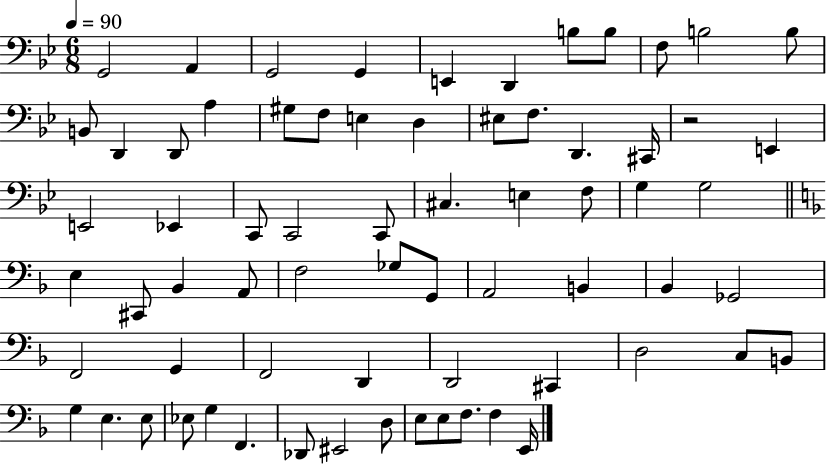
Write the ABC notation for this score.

X:1
T:
M:6/8
L:1/8
Q:1/4=90
K:Bb clef=bass
G,,4 A,,2 | G,,4 G,,2 | =E,,2 D,,2 =B, =B, | F, =B,4 =B, |
=B,, D,,2 D,, A,2 | ^G, F, =E,2 D,2 | ^E, F,3/2 D,,3 ^C,,/2 | z4 =E,,2 |
=E,,4 _E,,2 | C,, C,,4 C,, | ^C,3 =E,2 F, | G,2 G,4 ||
K:Dm clef=bass
E,2 ^C,, B,,2 A,, | F,4 _G, =G,, | A,,4 =B,,2 | B,,2 _G,,4 |
F,,4 G,,2 | F,,4 D,,2 | D,,4 ^C,,2 | D,4 C, =B,, |
G,2 E,3 E, | _E, G,2 F,,3 | _D,, ^E,,4 =D, | E, E, F,3/2 F,2 E,,/2 |]